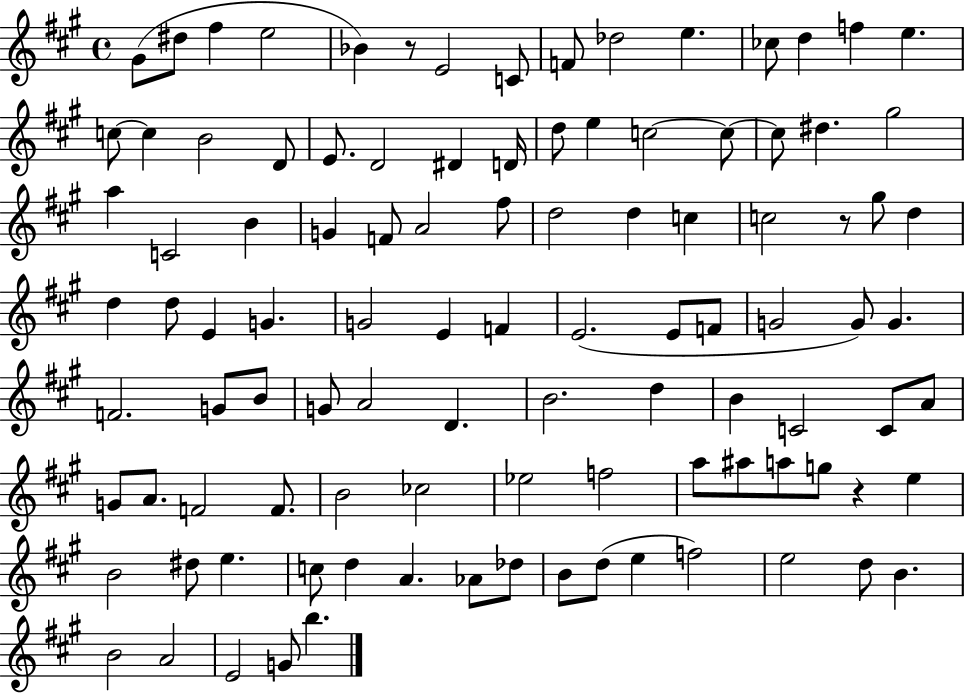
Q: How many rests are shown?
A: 3